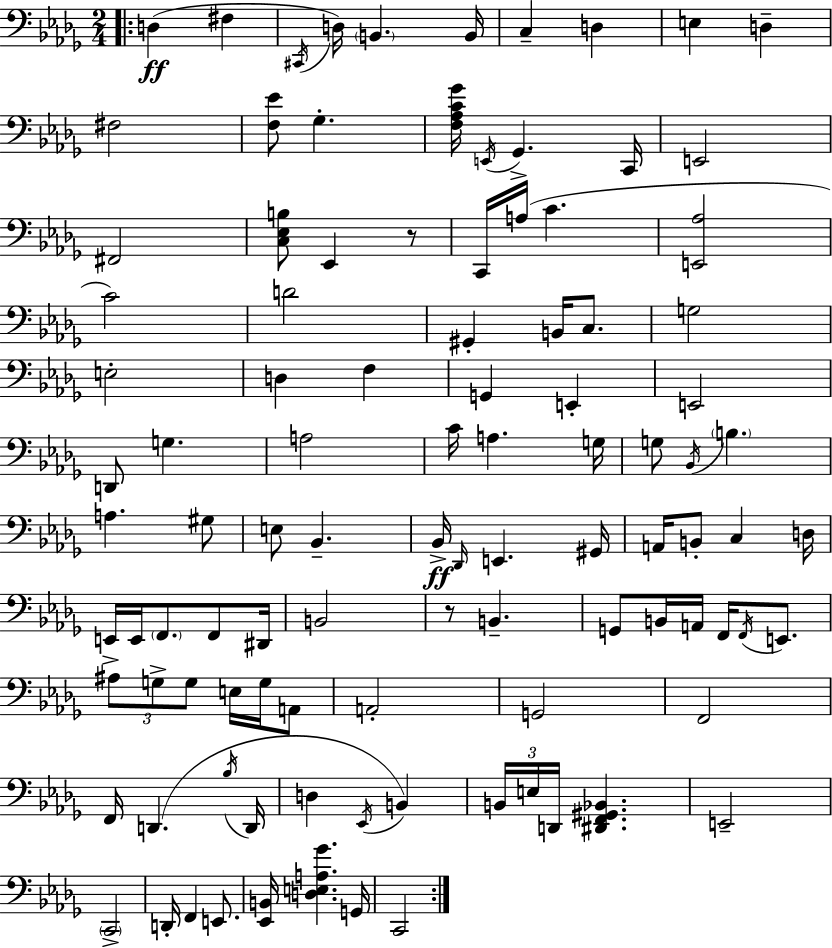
{
  \clef bass
  \numericTimeSignature
  \time 2/4
  \key bes \minor
  \repeat volta 2 { \bar ".|:" d4(\ff fis4 | \acciaccatura { cis,16 } d16) \parenthesize b,4. b,16 | c4-- d4 | e4 d4-- | \break fis2 | <f ees'>8 ges4.-. | <f aes c' ges'>16 \acciaccatura { e,16 } ges,4.-> c,16 | e,2 | \break fis,2 | <c ees b>8 ees,4 r8 | c,16 a16( c'4. | <e, aes>2 | \break c'2) | d'2 | gis,4-. b,16 c8. | g2 | \break e2-. | d4 f4 | g,4 e,4-. | e,2 | \break d,8 g4. | a2 | c'16 a4. g16 | g8 \acciaccatura { bes,16 } \parenthesize b4. | \break a4. gis8 | e8 bes,4.-- | bes,16->\ff \grace { des,16 } e,4. gis,16 | a,16 b,8-. c4 d16 | \break e,16-> e,16 \parenthesize f,8. f,8 dis,16 | b,2 | r8 b,4.-- | g,8 b,16 a,16 f,16 \acciaccatura { f,16 } e,8. | \break \tuplet 3/2 { ais8 g8-> g8 } e16 g16 a,8 | a,2-. | g,2 | f,2 | \break f,16 d,4.( \acciaccatura { bes16 } d,16 | d4 \acciaccatura { ees,16 } b,4) | \tuplet 3/2 { b,16 e16 d,16 } <dis, f, gis, bes,>4. | e,2-- | \break \parenthesize c,2-> | d,16-. f,4 e,8. | <ees, b,>16 <d e a ges'>4. g,16 | c,2 | \break }
}